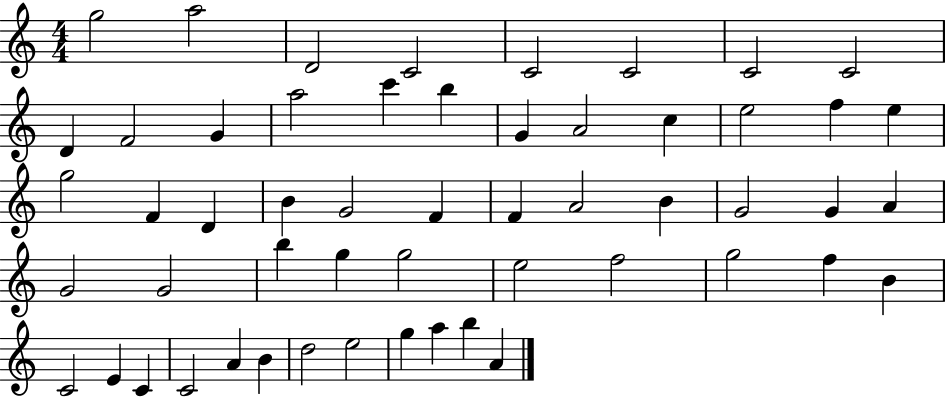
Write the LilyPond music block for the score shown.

{
  \clef treble
  \numericTimeSignature
  \time 4/4
  \key c \major
  g''2 a''2 | d'2 c'2 | c'2 c'2 | c'2 c'2 | \break d'4 f'2 g'4 | a''2 c'''4 b''4 | g'4 a'2 c''4 | e''2 f''4 e''4 | \break g''2 f'4 d'4 | b'4 g'2 f'4 | f'4 a'2 b'4 | g'2 g'4 a'4 | \break g'2 g'2 | b''4 g''4 g''2 | e''2 f''2 | g''2 f''4 b'4 | \break c'2 e'4 c'4 | c'2 a'4 b'4 | d''2 e''2 | g''4 a''4 b''4 a'4 | \break \bar "|."
}